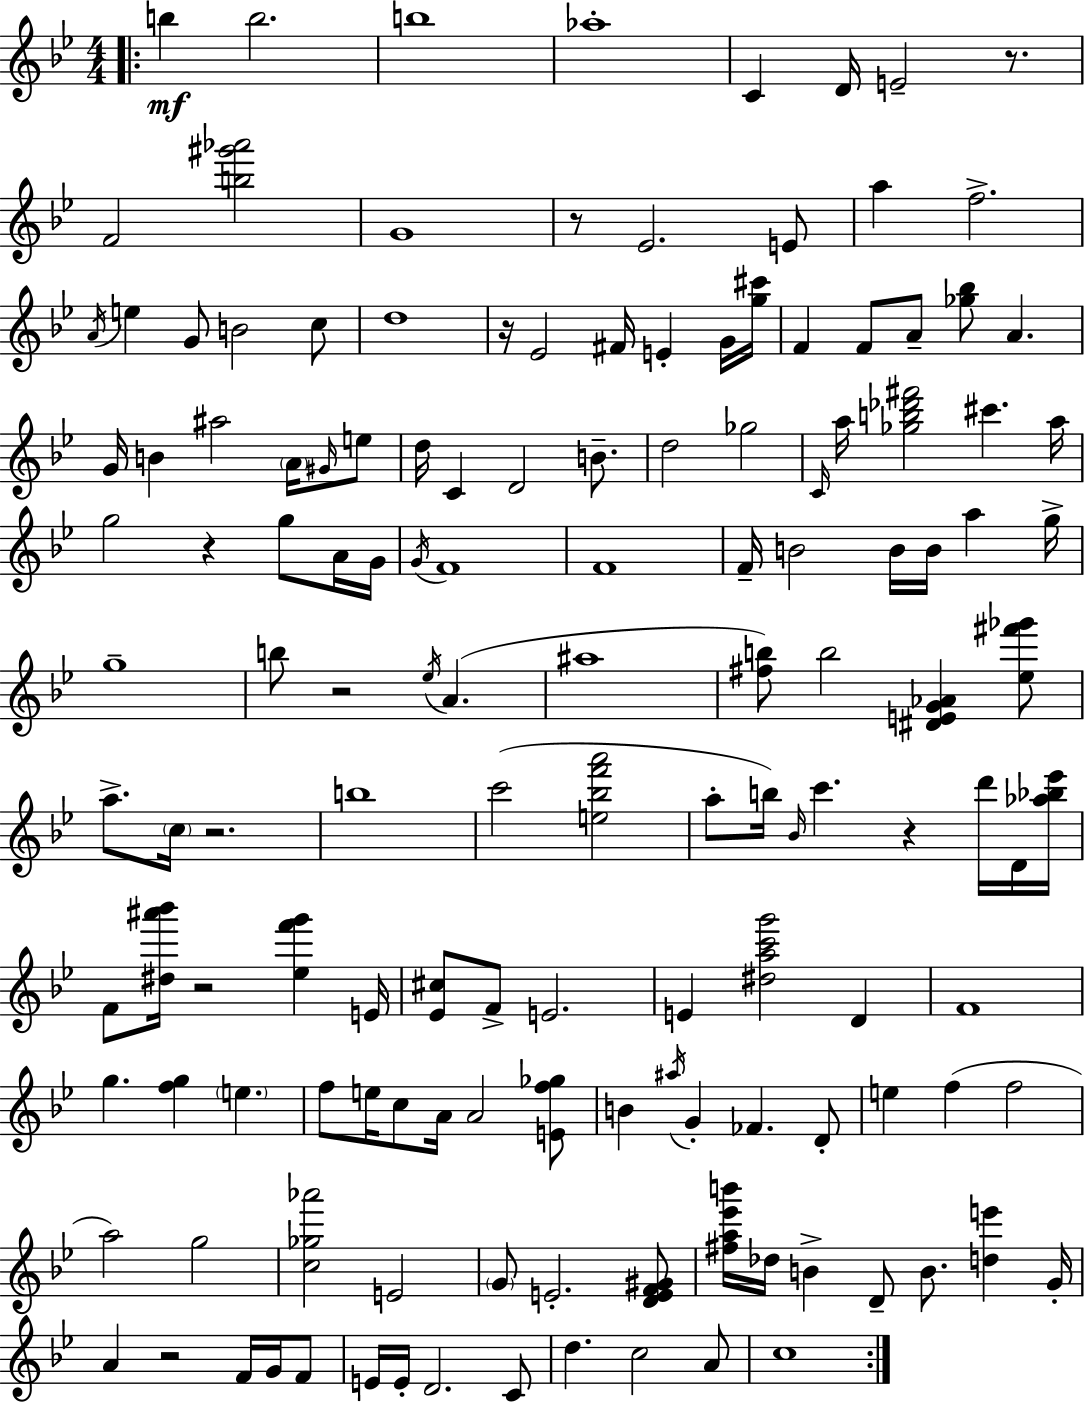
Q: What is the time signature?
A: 4/4